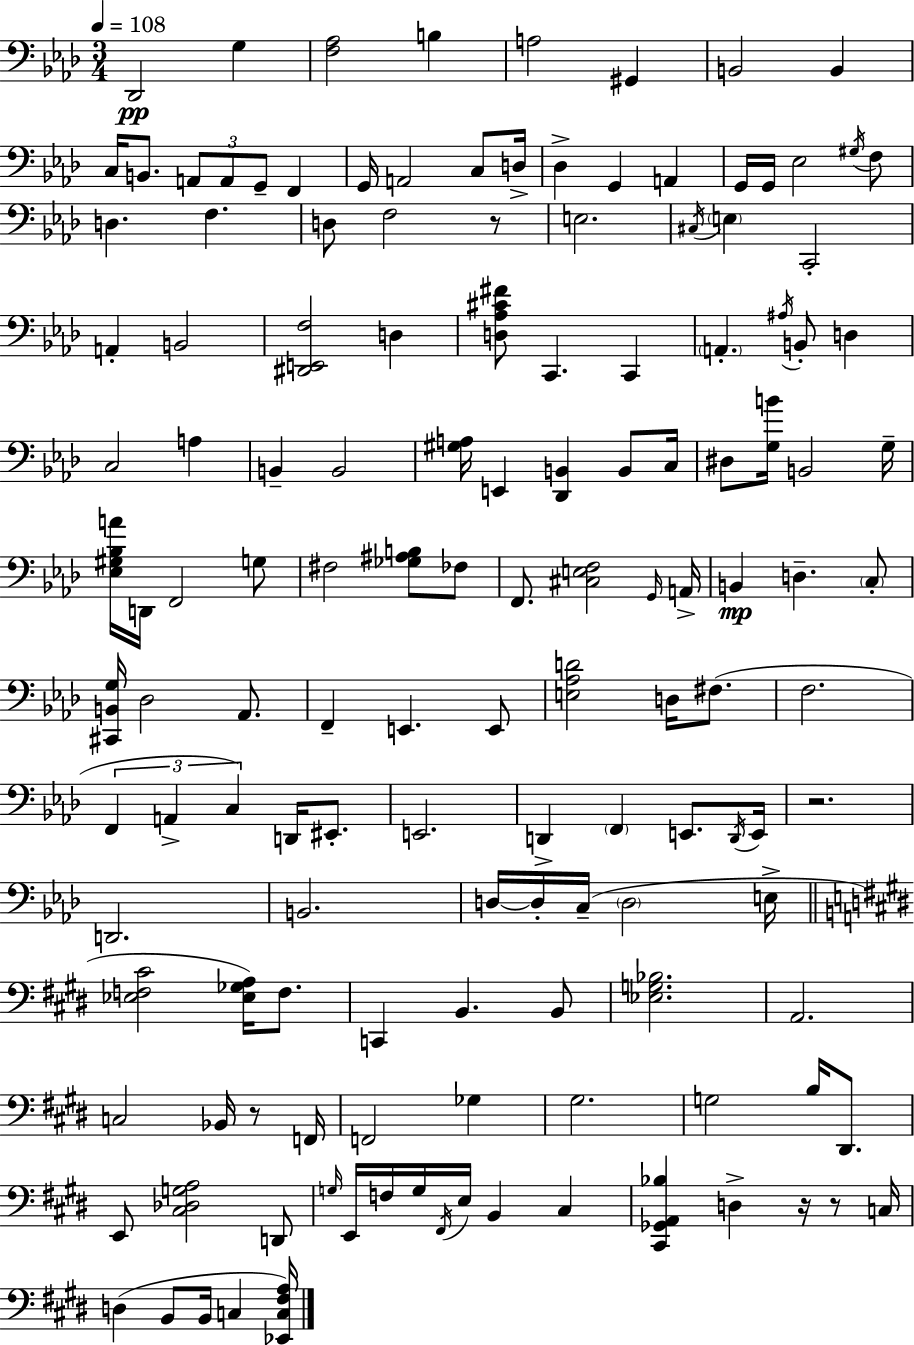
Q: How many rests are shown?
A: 5